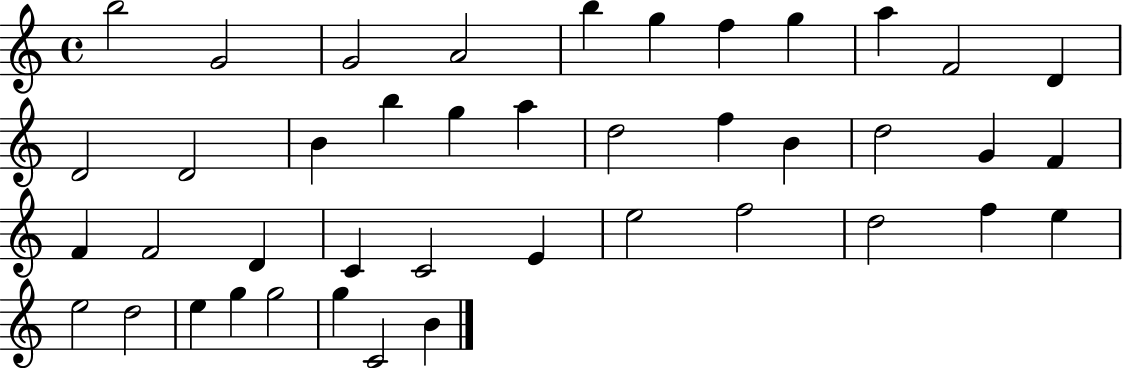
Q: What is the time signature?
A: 4/4